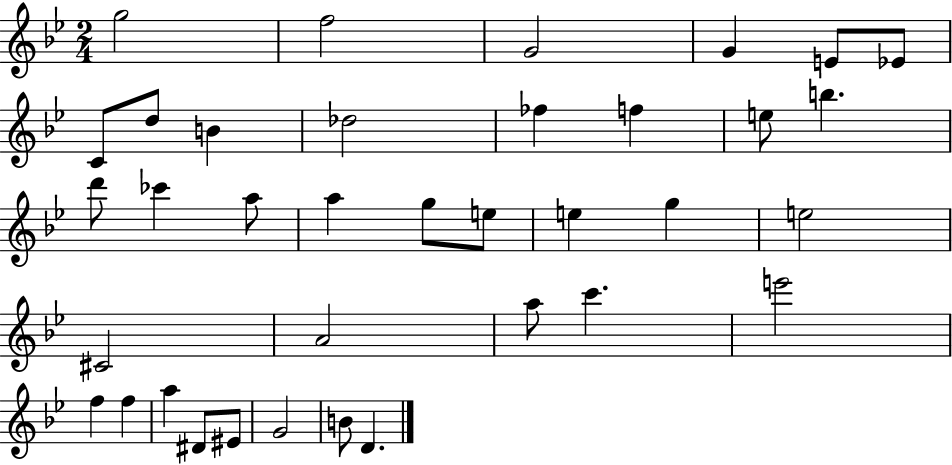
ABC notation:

X:1
T:
M:2/4
L:1/8
K:Bb
g4 | f4 | G4 | G2 =E _E |
C d =B2 | _d4 | _f2 =f2 | =e =b3 |
d' _c'2 a | a2 g =e | =e2 g2 | =e4 |
^C4 | A4 | a c'3 | =e'4 |
f2 f2 | a2 ^D ^E | G4 | =B D3 |]